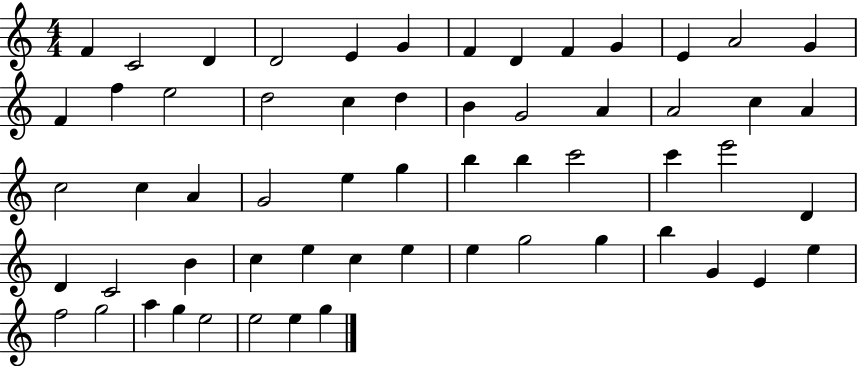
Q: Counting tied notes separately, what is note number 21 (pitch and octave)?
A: G4